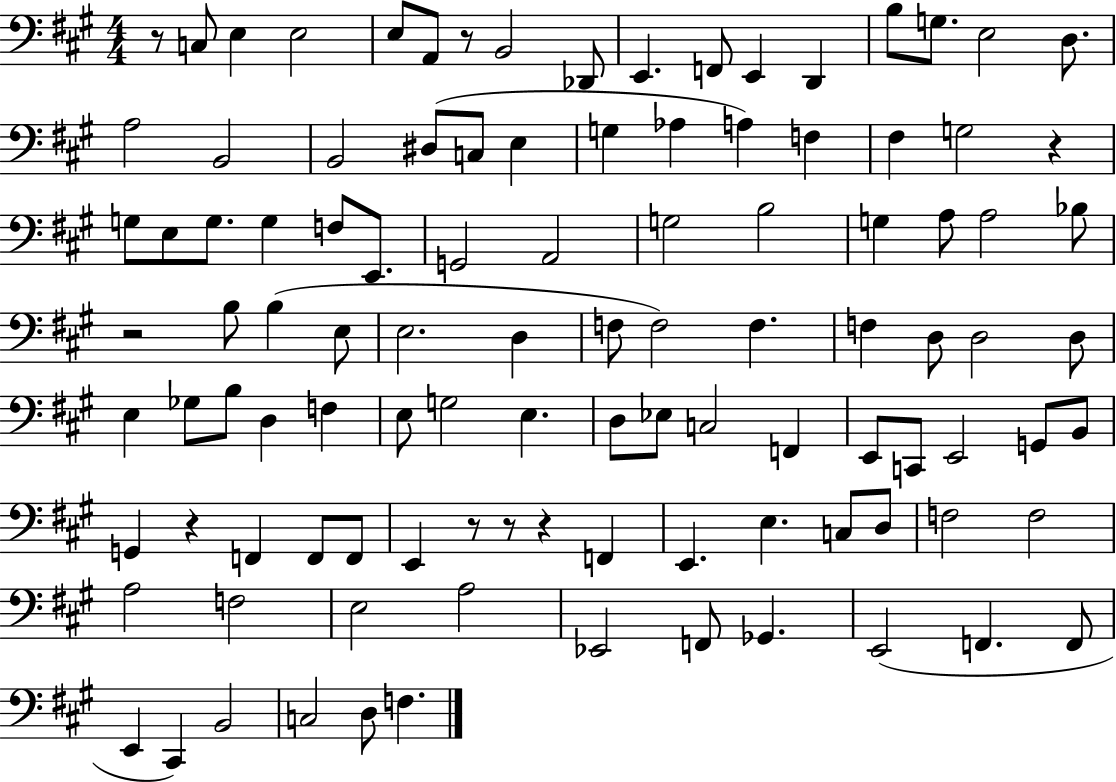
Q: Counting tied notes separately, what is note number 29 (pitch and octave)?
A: E3